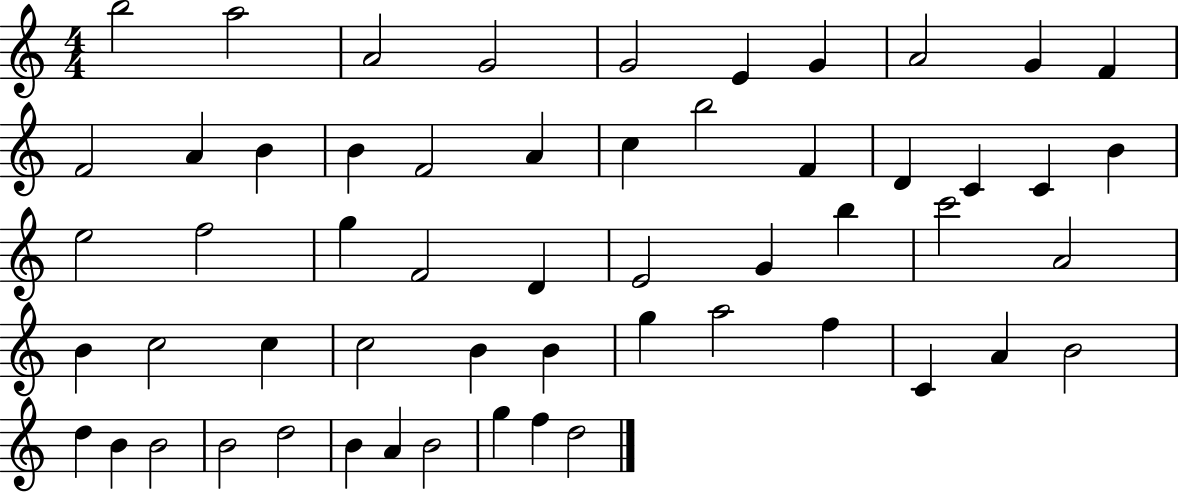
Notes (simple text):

B5/h A5/h A4/h G4/h G4/h E4/q G4/q A4/h G4/q F4/q F4/h A4/q B4/q B4/q F4/h A4/q C5/q B5/h F4/q D4/q C4/q C4/q B4/q E5/h F5/h G5/q F4/h D4/q E4/h G4/q B5/q C6/h A4/h B4/q C5/h C5/q C5/h B4/q B4/q G5/q A5/h F5/q C4/q A4/q B4/h D5/q B4/q B4/h B4/h D5/h B4/q A4/q B4/h G5/q F5/q D5/h